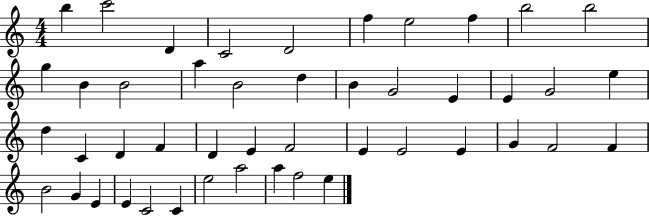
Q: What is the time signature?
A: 4/4